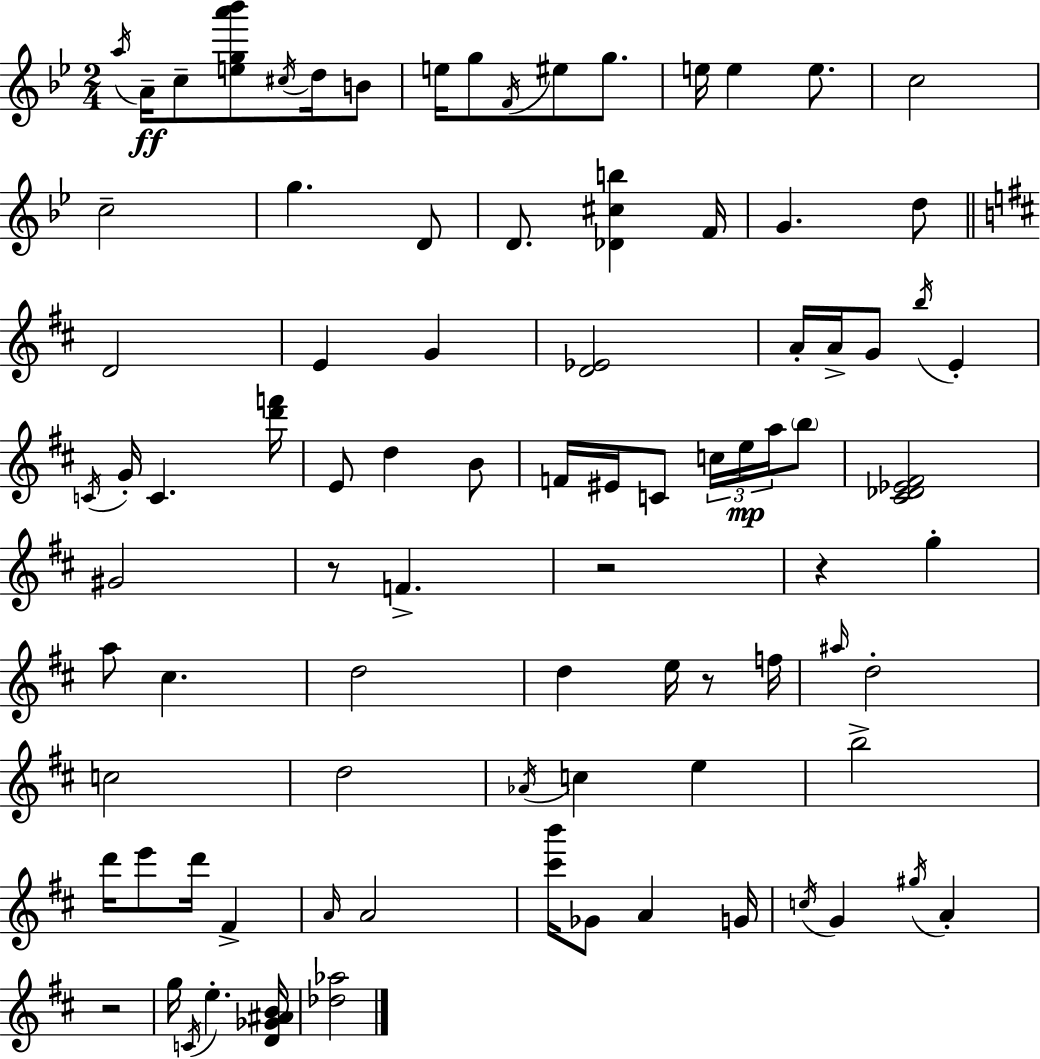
{
  \clef treble
  \numericTimeSignature
  \time 2/4
  \key g \minor
  \acciaccatura { a''16 }\ff a'16-- c''8-- <e'' g'' a''' bes'''>8 \acciaccatura { cis''16 } d''16 b'8 | e''16 g''8 \acciaccatura { f'16 } eis''8 g''8. | e''16 e''4 e''8. | c''2 | \break c''2-- | g''4. d'8 | d'8. <des' cis'' b''>4 f'16 | g'4. d''8 | \break \bar "||" \break \key b \minor d'2 | e'4 g'4 | <d' ees'>2 | a'16-. a'16-> g'8 \acciaccatura { b''16 } e'4-. | \break \acciaccatura { c'16 } g'16-. c'4. <d''' f'''>16 | e'8 d''4 b'8 | f'16 eis'16 c'8 \tuplet 3/2 { c''16 e''16\mp a''16 } \parenthesize b''8 | <cis' des' ees' fis'>2 | \break gis'2 | r8 f'4.-> | r2 | r4 g''4-. | \break a''8 cis''4. | d''2 | d''4 e''16 r8 f''16 | \grace { ais''16 } d''2-. | \break c''2 | d''2 | \acciaccatura { aes'16 } c''4 e''4 | b''2-> | \break d'''16 e'''8 d'''16 fis'4-> | \grace { a'16 } a'2 | <cis''' b'''>16 ges'8 a'4 g'16 | \acciaccatura { c''16 } g'4 \acciaccatura { gis''16 } a'4-. | \break r2 | g''16 \acciaccatura { c'16 } e''4.-. <d' ges' ais' b'>16 | <des'' aes''>2 | \bar "|."
}